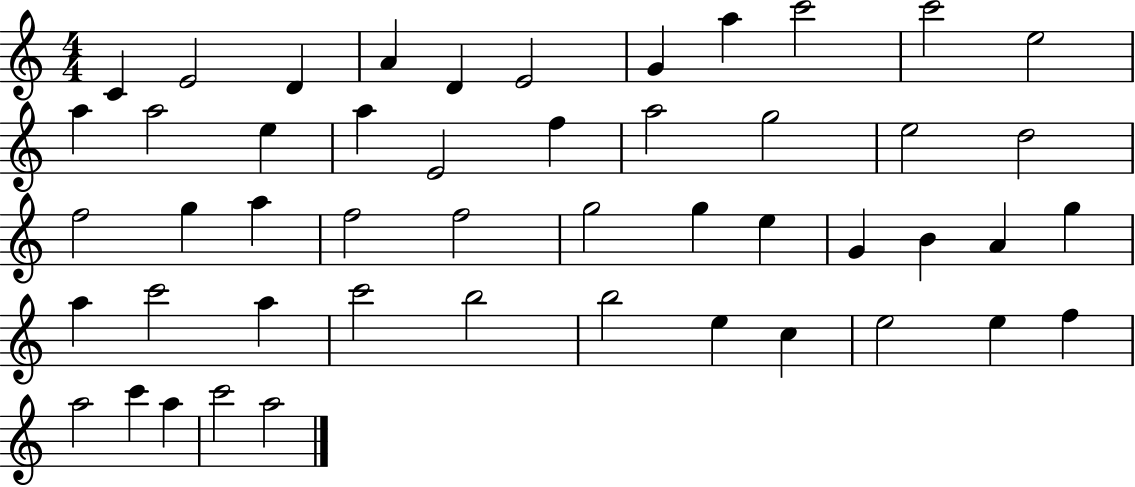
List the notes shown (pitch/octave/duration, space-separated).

C4/q E4/h D4/q A4/q D4/q E4/h G4/q A5/q C6/h C6/h E5/h A5/q A5/h E5/q A5/q E4/h F5/q A5/h G5/h E5/h D5/h F5/h G5/q A5/q F5/h F5/h G5/h G5/q E5/q G4/q B4/q A4/q G5/q A5/q C6/h A5/q C6/h B5/h B5/h E5/q C5/q E5/h E5/q F5/q A5/h C6/q A5/q C6/h A5/h